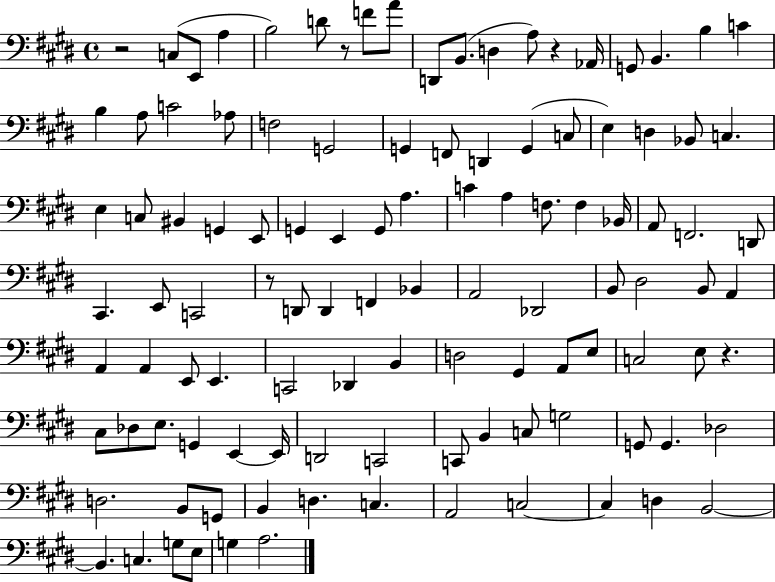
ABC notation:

X:1
T:
M:C
L:1/8
K:E clef=bass
z4 (=C, E,, A,2 | B,4) =D z =F A | =D,, (B,,3/2 =D,2 A,) z2 _A,,/2 | =G,, B,,3 B,2 =C2 |
B,2 A, =C4 _A, | =F,4 =G,,4 | =G,,2 =F,, =D,,2 (=G,,2 =C, | E,2) =D,2 _B,, =C,3 |
E,2 =C, ^B,,2 =G,,2 E,, | =G,,2 E,,2 =G,, A,3 | =C2 A,2 =F,3/2 =F,2 _B,,/2 | A,, =F,,6 =D,, |
C,,3 E,, =C,,4 | z =D,, =D,,2 =F,,2 _B,,2 | A,,4 _D,,4 | B,, D,4 B,, A,,2 |
A,,2 A,,2 E,, E,,3 | =C,,4 _D,,2 B,,2 | =D,4 G,,2 A,, E, | =C,4 E, z3 |
C, _D, E,3/2 =G,,2 E,,2- E,,/2 | =D,,4 =C,,4 | =C,, B,,2 =C, =G,4 | =G,, =G,,3 _D,4 |
=D,6 B,, =G,, | B,,2 =D,3 =C,3 | A,,4 =C,4- | =C,2 =D,2 B,,4- |
B,,3 =C,3 =G, E, | =G,2 A,6 |]